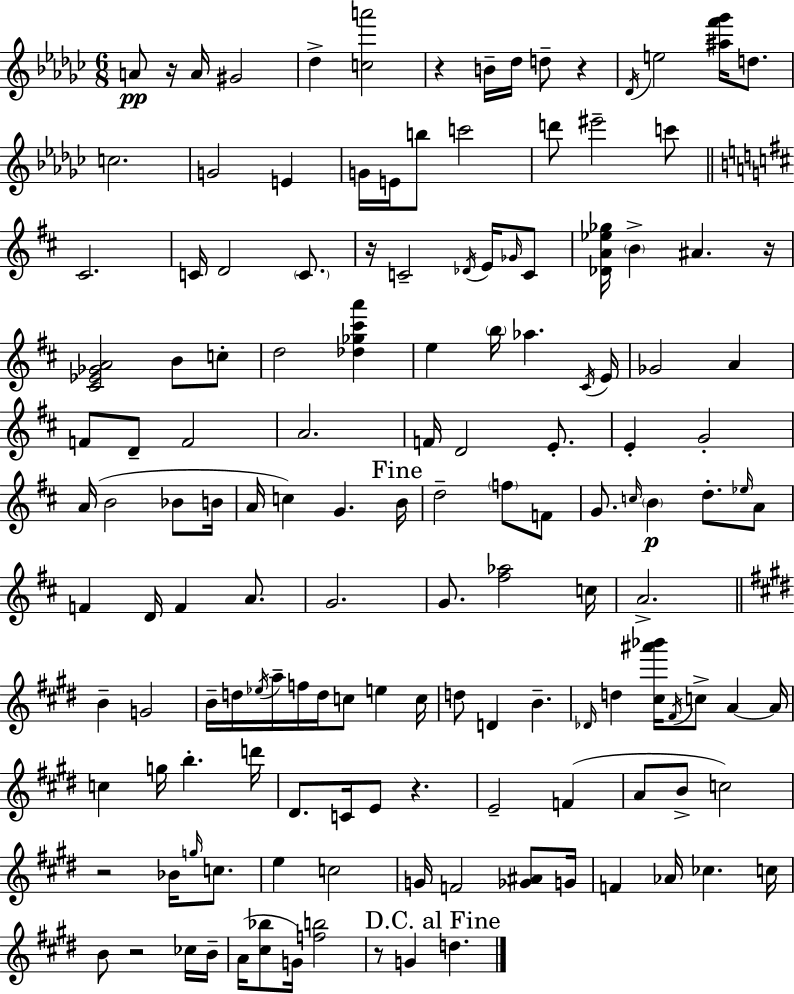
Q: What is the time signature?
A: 6/8